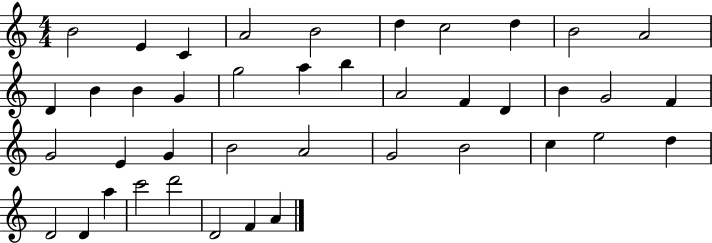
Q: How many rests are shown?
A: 0